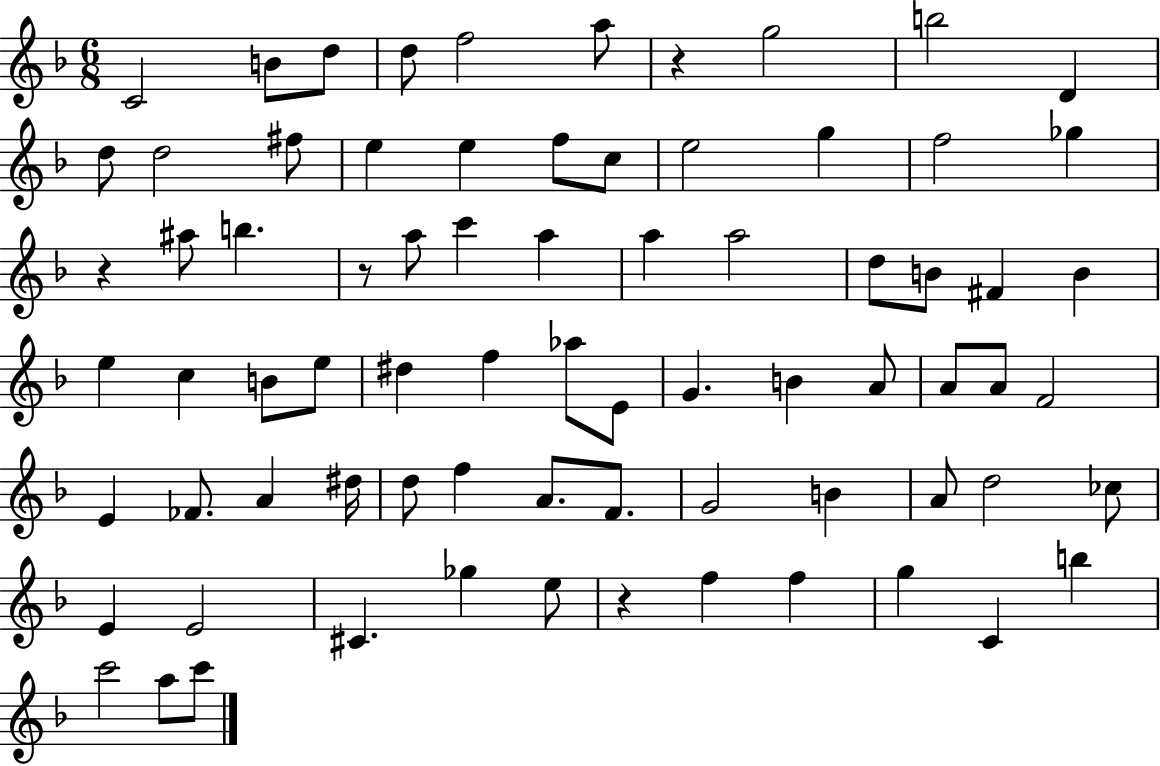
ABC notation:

X:1
T:
M:6/8
L:1/8
K:F
C4 =B d | d f4 a | z2 g4 | =b4 D2 |
d d4 ^f | e2 e2 f c | e4 g2 | f4 _g2 |
z2 ^a =b3 | z a c'2 a2 | a2 a4 | d =B ^F2 =B2 |
e2 c2 =B e | ^d2 f2 _a E | G3 =B2 A | A A F4 |
E2 _F3/2 A2 ^d/2 | d f2 A3/2 F3/2 | G4 =B2 | A d4 _c |
E2 E4 | ^C3 _g2 e | z2 f2 f2 | g2 C2 =b2 |
c'4 a c' |]